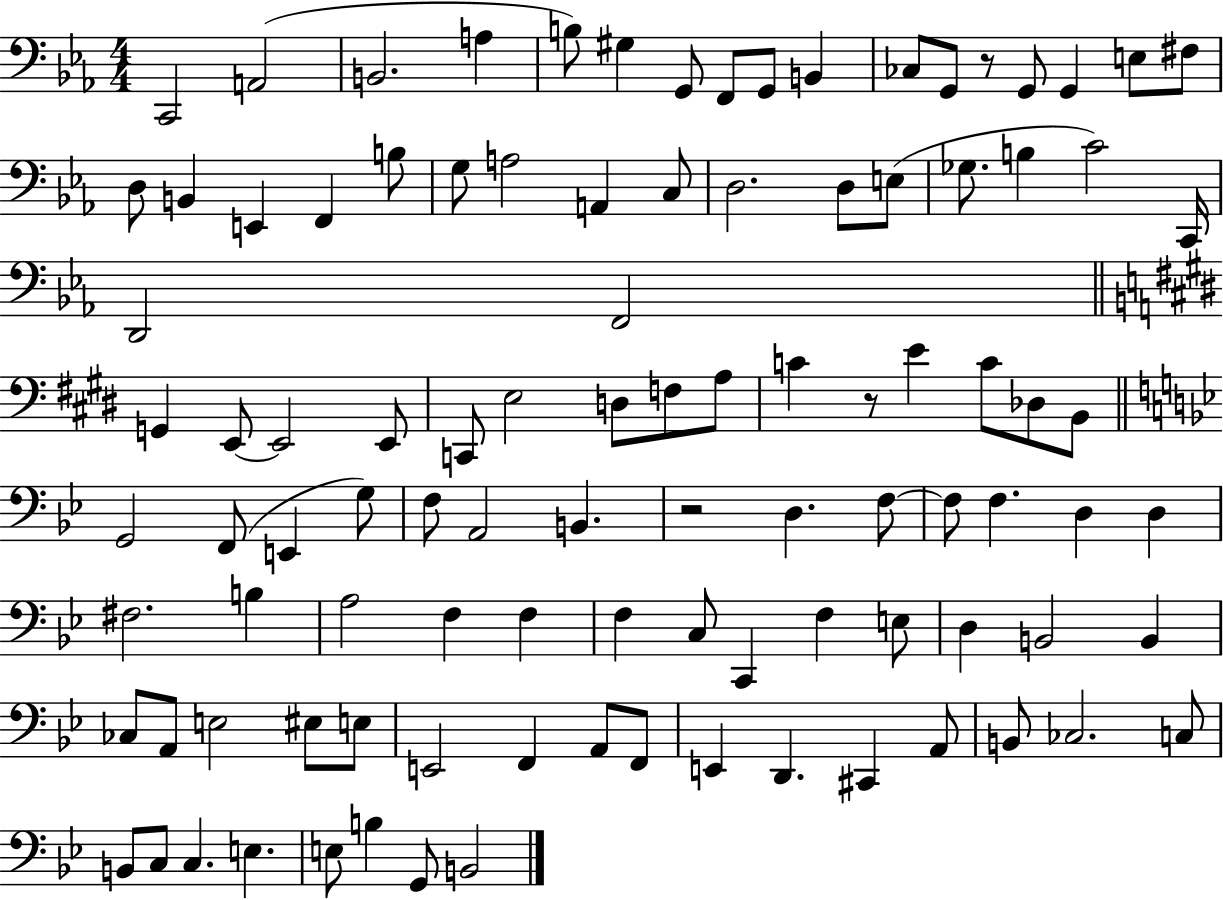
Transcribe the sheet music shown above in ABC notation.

X:1
T:
M:4/4
L:1/8
K:Eb clef=bass
C,,4 (=A,,4 | =B,,6 =A,2 | =B,) ^G,2 =G,, F,, =G,, =B,,2 | _C, G,, z G,, G,,2 =E, ^F, |
D, =B,,2 =E,,2 F,,2 =B, | G, =A,4 =A,,2 C, | D,6 D, (=E, | _G,3/2 =B,2 C4) C,,/2 |
D,,4 F,,4 ||
K:E clef=bass
=G,,2 E,,- E,,4 E,, | =C,, E,4 =D, =F, A, | =C2 z E2 =C _D, B,, ||
K:Bb clef=bass
G,,4 (F,, =E,,2 G,) | F, A,,4 =B,,3 | z4 D,3 F,- | F, F,3 D,2 D,2 |
^F,6 =B,2 | A,4 F,2 F,2 | F,2 C, C,,2 F,2 =E, | D,2 =B,,4 =B,,2 |
_C, A,, =E,4 ^E, =E, | =E,,4 F,,2 A,, F,, | =E,,2 D,,3 ^C,,2 A,, | =B,, _C,6 =C, |
=B,, C, C,3 =E,3 | =E, =B,2 G,, =B,,4 |]